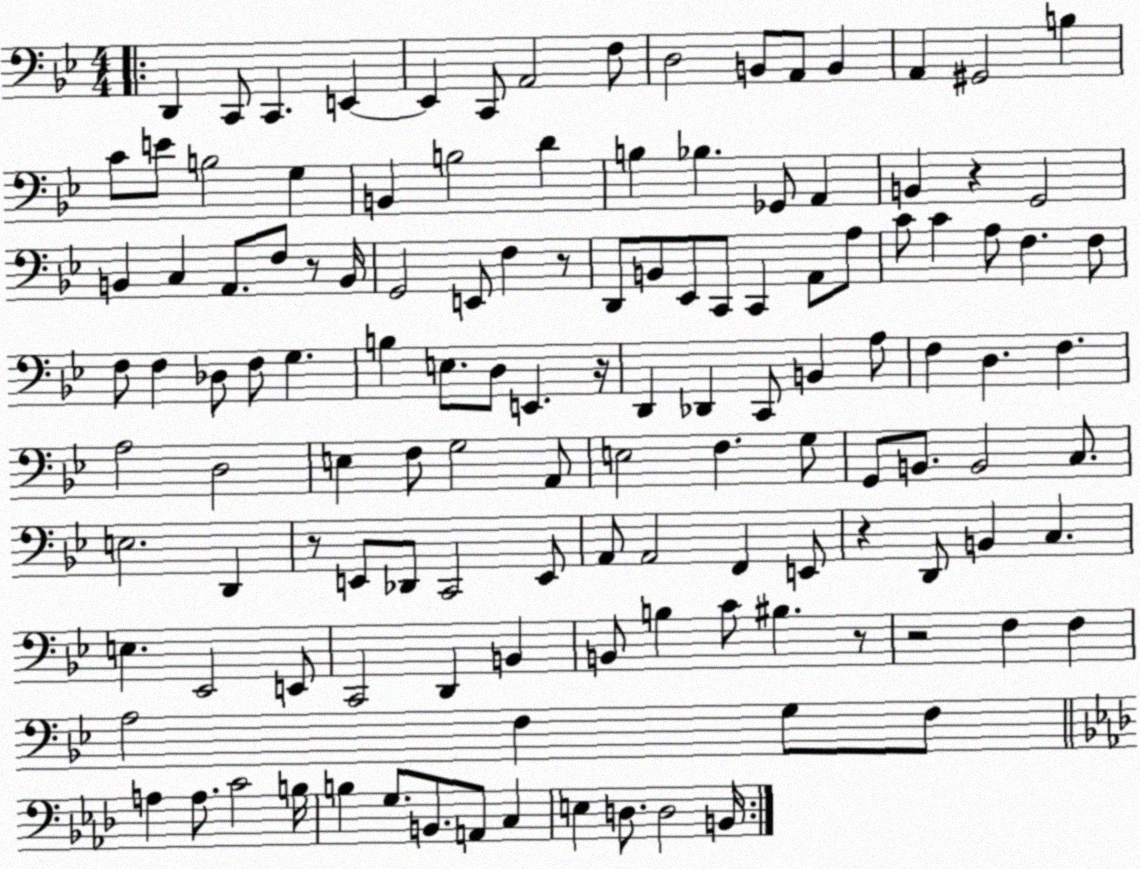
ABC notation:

X:1
T:
M:4/4
L:1/8
K:Bb clef=bass
|: D,,2 C,, C,,3 =E,,2- | =E,,2 C,, A,,4 F, | D,4 =B,, A,, =B,,2 | A,,2 ^G,,4 =B,2 |
C =E =B,4 G,2 | =B,,2 =B,4 D2 | =B,2 _B,3 _G,, A,,2 | =B,,2 z2 G,,4 |
=B,,2 C,2 A,,3/2 F, z =B,,/2 | G,,4 =E,, F,2 z | D,, =B,, E,, C,, C,,2 A,, A, | C C2 A, F,3 F, |
F, F,2 _D, F, G,3 | =B,2 =E,3/2 D, =E,,3 z/2 | D,,2 _D,,2 C,, =B,,2 A, | F,2 D,3 F,3 |
A,4 D,4 | =E,2 F, G,4 A,, | =E,4 F,3 G, | G,, =B,,3/2 =B,,4 C,3/2 |
=E,6 D,,2 | z =E,, _D,, C,,4 =E,, | A,, A,,4 F,,2 =E,, | z2 D,, =B,,2 C,3 |
=E,3 _E,,4 =E,, | C,,4 D,,2 =B,,2 | =B,, =B,2 C ^B,3 z | z4 F,2 F,2 |
A,4 F,2 G, F, ||
K:Ab clef=bass
=A,2 =A,3/2 C4 =B,/2 | =B,2 G,3/2 =B,,3/2 =A,, C,2 | =E,2 =D,3/2 =D,4 =B,,/2 :|